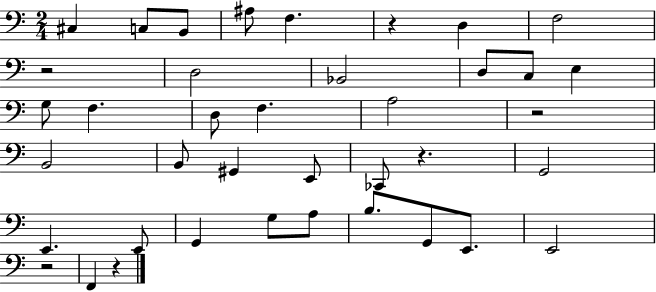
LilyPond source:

{
  \clef bass
  \numericTimeSignature
  \time 2/4
  \key c \major
  cis4 c8 b,8 | ais8 f4. | r4 d4 | f2 | \break r2 | d2 | bes,2 | d8 c8 e4 | \break g8 f4. | d8 f4. | a2 | r2 | \break b,2 | b,8 gis,4 e,8 | ces,8 r4. | g,2 | \break e,4. e,8 | g,4 g8 a8 | b8. g,8 e,8. | e,2 | \break r2 | f,4 r4 | \bar "|."
}